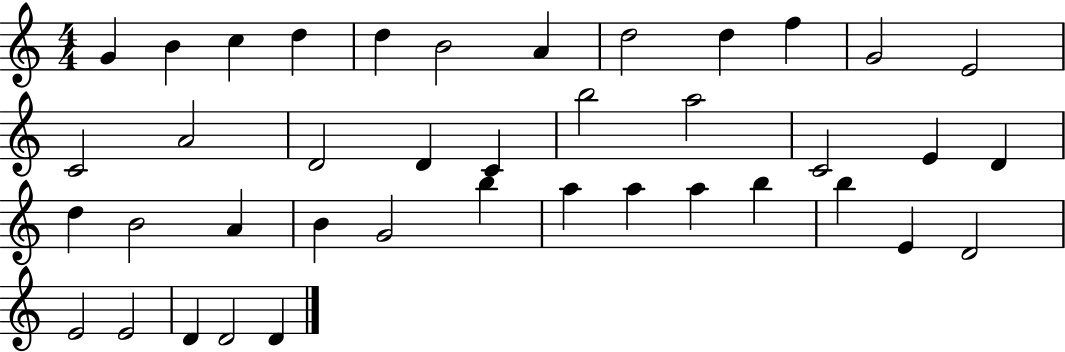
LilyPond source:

{
  \clef treble
  \numericTimeSignature
  \time 4/4
  \key c \major
  g'4 b'4 c''4 d''4 | d''4 b'2 a'4 | d''2 d''4 f''4 | g'2 e'2 | \break c'2 a'2 | d'2 d'4 c'4 | b''2 a''2 | c'2 e'4 d'4 | \break d''4 b'2 a'4 | b'4 g'2 b''4 | a''4 a''4 a''4 b''4 | b''4 e'4 d'2 | \break e'2 e'2 | d'4 d'2 d'4 | \bar "|."
}